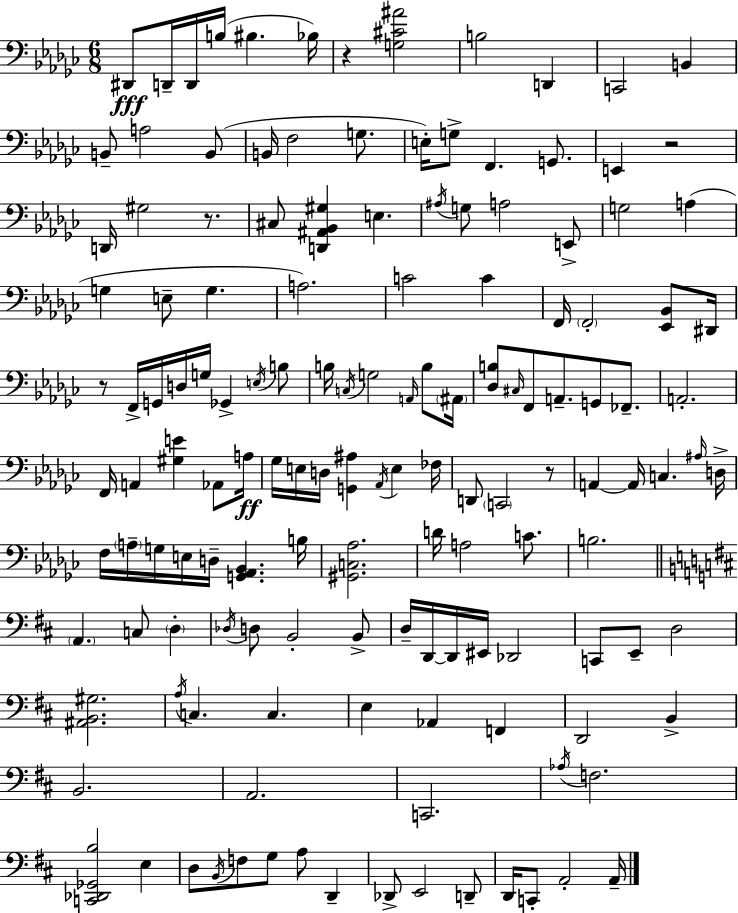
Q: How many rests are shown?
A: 5